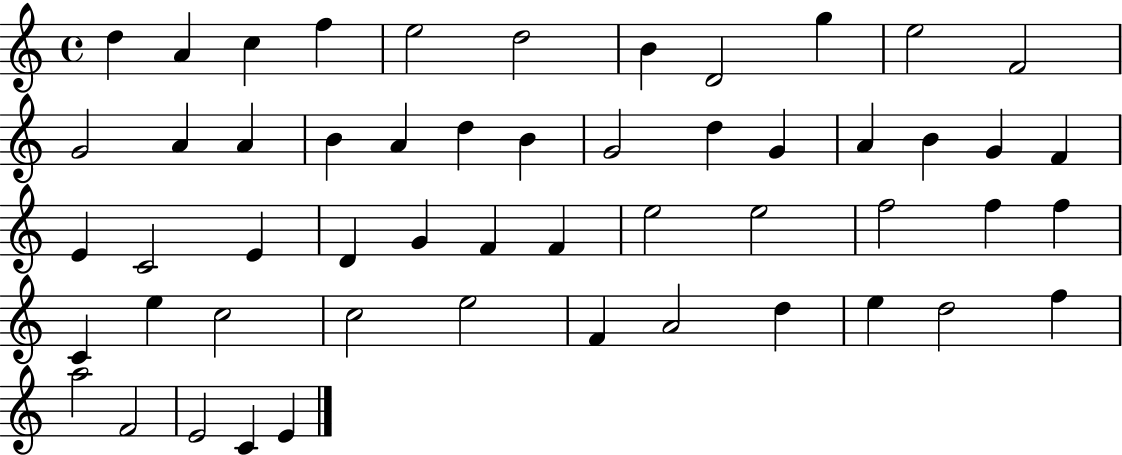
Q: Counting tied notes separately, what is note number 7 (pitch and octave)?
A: B4